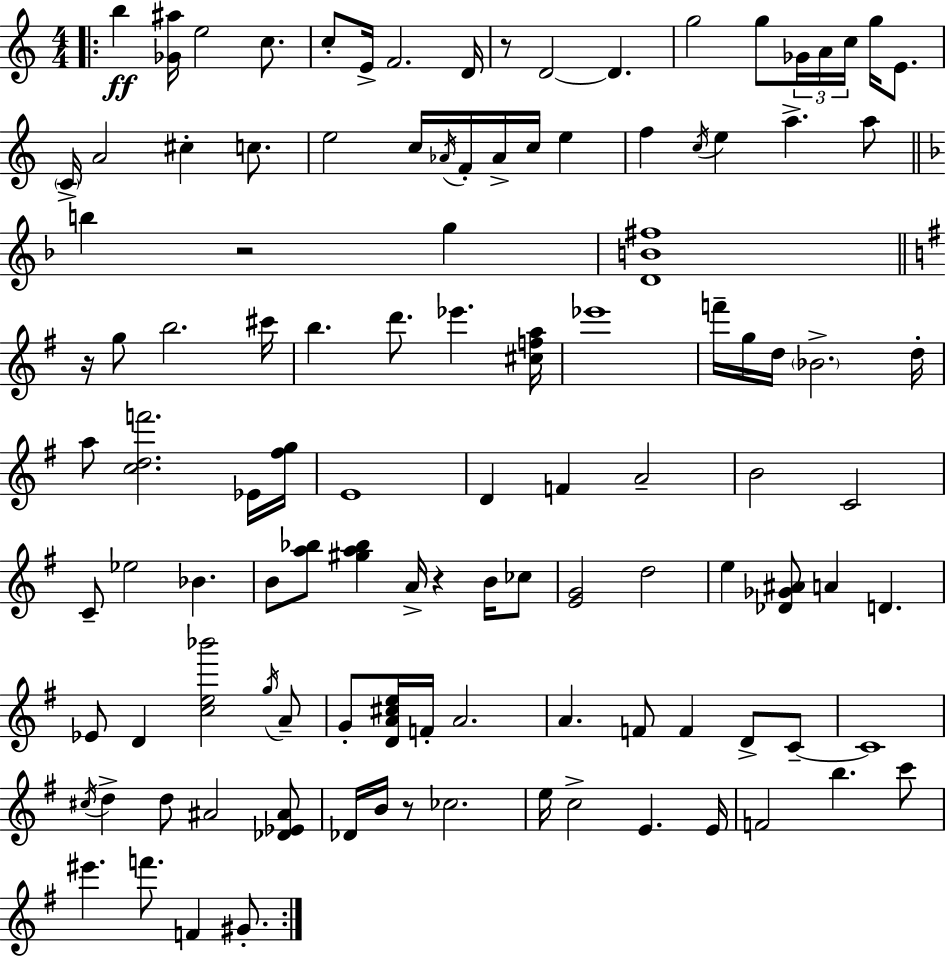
B5/q [Gb4,A#5]/s E5/h C5/e. C5/e E4/s F4/h. D4/s R/e D4/h D4/q. G5/h G5/e 3(Gb4/s A4/s C5/s) G5/s E4/e. C4/s A4/h C#5/q C5/e. E5/h C5/s {Ab4/s} F4/s Ab4/s C5/s E5/q F5/q {C5/s} E5/q A5/q. A5/e B5/q R/h G5/q [D4,B4,F#5]/w R/s G5/e B5/h. C#6/s B5/q. D6/e. Eb6/q. [C#5,F5,A5]/s Eb6/w F6/s G5/s D5/s Bb4/h. D5/s A5/e [C5,D5,F6]/h. Eb4/s [F#5,G5]/s E4/w D4/q F4/q A4/h B4/h C4/h C4/e Eb5/h Bb4/q. B4/e [A5,Bb5]/e [G#5,A5,Bb5]/q A4/s R/q B4/s Cb5/e [E4,G4]/h D5/h E5/q [Db4,Gb4,A#4]/e A4/q D4/q. Eb4/e D4/q [C5,E5,Bb6]/h {G5/s} A4/e G4/e [D4,A4,C#5,E5]/s F4/s A4/h. A4/q. F4/e F4/q D4/e C4/e C4/w {C#5/s} D5/q D5/e A#4/h [Db4,Eb4,A#4]/e Db4/s B4/s R/e Cb5/h. E5/s C5/h E4/q. E4/s F4/h B5/q. C6/e E#6/q. F6/e. F4/q G#4/e.